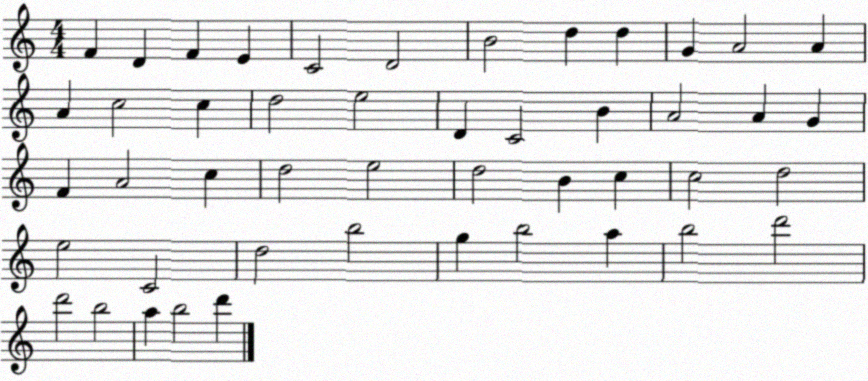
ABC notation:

X:1
T:
M:4/4
L:1/8
K:C
F2 D2 F2 E2 | C4 D4 | B4 d2 d2 | G2 A4 A2 |
A2 c4 c2 | d4 e4 | D2 C4 B2 | A4 A2 G2 |
F2 A4 c2 | d4 e4 | d4 B2 c2 | c4 d4 |
e4 C4 | d4 b4 | g2 b4 a2 | b4 d'4 |
d'4 b4 | a2 b4 d'2 |]